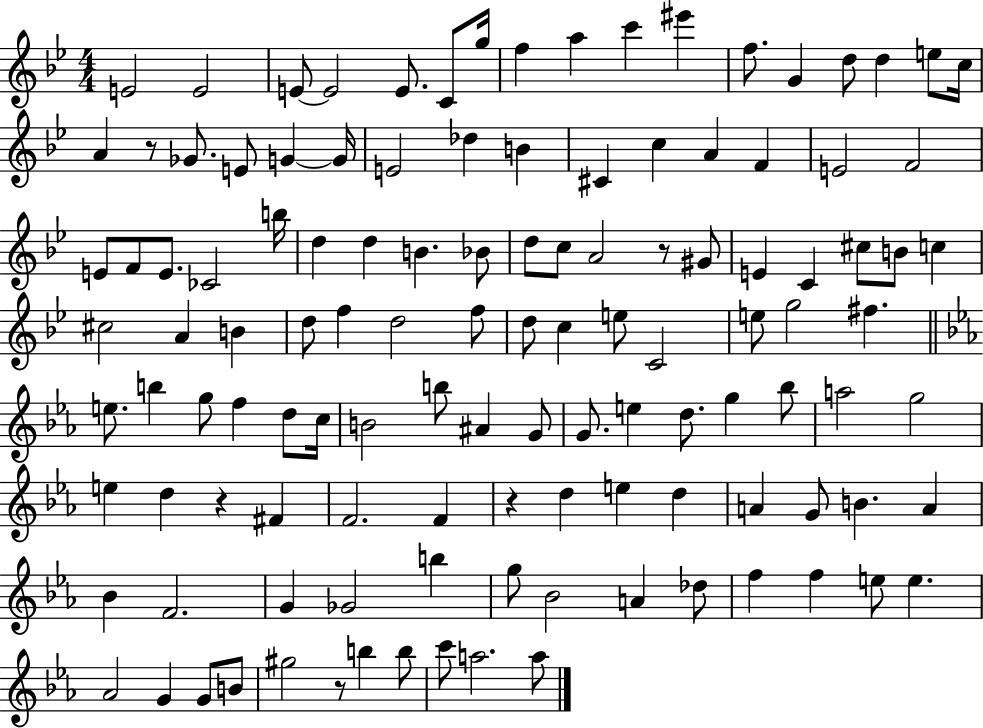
{
  \clef treble
  \numericTimeSignature
  \time 4/4
  \key bes \major
  e'2 e'2 | e'8~ e'2 e'8. c'8 g''16 | f''4 a''4 c'''4 eis'''4 | f''8. g'4 d''8 d''4 e''8 c''16 | \break a'4 r8 ges'8. e'8 g'4~ g'16 | e'2 des''4 b'4 | cis'4 c''4 a'4 f'4 | e'2 f'2 | \break e'8 f'8 e'8. ces'2 b''16 | d''4 d''4 b'4. bes'8 | d''8 c''8 a'2 r8 gis'8 | e'4 c'4 cis''8 b'8 c''4 | \break cis''2 a'4 b'4 | d''8 f''4 d''2 f''8 | d''8 c''4 e''8 c'2 | e''8 g''2 fis''4. | \break \bar "||" \break \key ees \major e''8. b''4 g''8 f''4 d''8 c''16 | b'2 b''8 ais'4 g'8 | g'8. e''4 d''8. g''4 bes''8 | a''2 g''2 | \break e''4 d''4 r4 fis'4 | f'2. f'4 | r4 d''4 e''4 d''4 | a'4 g'8 b'4. a'4 | \break bes'4 f'2. | g'4 ges'2 b''4 | g''8 bes'2 a'4 des''8 | f''4 f''4 e''8 e''4. | \break aes'2 g'4 g'8 b'8 | gis''2 r8 b''4 b''8 | c'''8 a''2. a''8 | \bar "|."
}